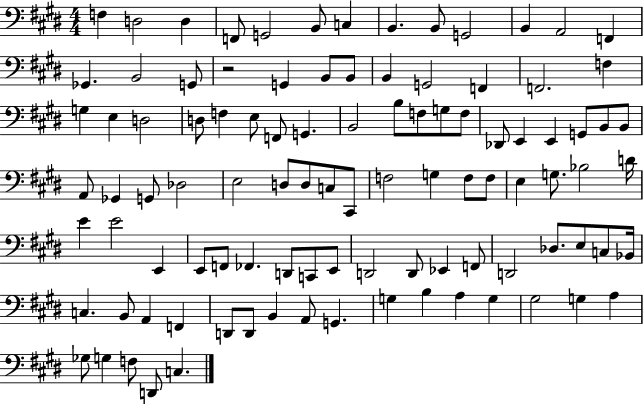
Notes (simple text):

F3/q D3/h D3/q F2/e G2/h B2/e C3/q B2/q. B2/e G2/h B2/q A2/h F2/q Gb2/q. B2/h G2/e R/h G2/q B2/e B2/e B2/q G2/h F2/q F2/h. F3/q G3/q E3/q D3/h D3/e F3/q E3/e F2/e G2/q. B2/h B3/e F3/e G3/e F3/e Db2/e E2/q E2/q G2/e B2/e B2/e A2/e Gb2/q G2/e Db3/h E3/h D3/e D3/e C3/e C#2/e F3/h G3/q F3/e F3/e E3/q G3/e. Bb3/h D4/s E4/q E4/h E2/q E2/e F2/e Fb2/q. D2/e C2/e E2/e D2/h D2/e Eb2/q F2/e D2/h Db3/e. E3/e C3/e Bb2/s C3/q. B2/e A2/q F2/q D2/e D2/e B2/q A2/e G2/q. G3/q B3/q A3/q G3/q G#3/h G3/q A3/q Gb3/e G3/q F3/e D2/e C3/q.